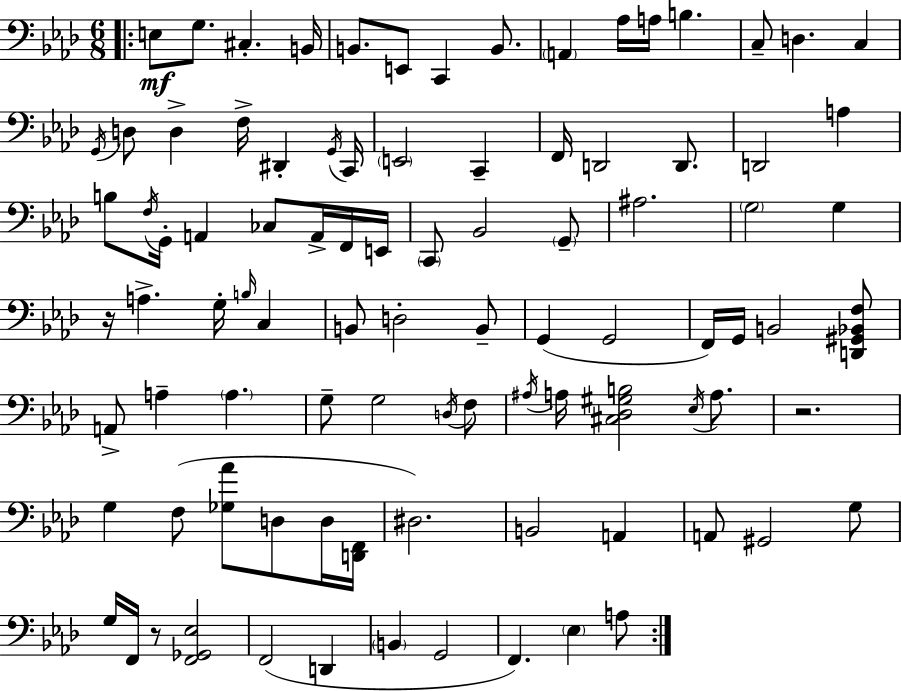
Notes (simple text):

E3/e G3/e. C#3/q. B2/s B2/e. E2/e C2/q B2/e. A2/q Ab3/s A3/s B3/q. C3/e D3/q. C3/q {G2/s} D3/e D3/q F3/s D#2/q {G2/s} C2/s E2/h C2/q F2/s D2/h D2/e. D2/h A3/q B3/e {F3/s} G2/s A2/q Cb3/e A2/s F2/s E2/s C2/e Bb2/h G2/e A#3/h. G3/h G3/q R/s A3/q. G3/s {B3/s} C3/q B2/e D3/h B2/e G2/q G2/h F2/s G2/s B2/h [D2,G#2,Bb2,F3]/e A2/e A3/q A3/q. G3/e G3/h {D3/s} F3/e {A#3/s} A3/s [C#3,Db3,G#3,B3]/h {Eb3/s} A3/e. R/h. G3/q F3/e [Gb3,Ab4]/e D3/e D3/s [D2,F2]/s D#3/h. B2/h A2/q A2/e G#2/h G3/e G3/s F2/s R/e [F2,Gb2,Eb3]/h F2/h D2/q B2/q G2/h F2/q. Eb3/q A3/e